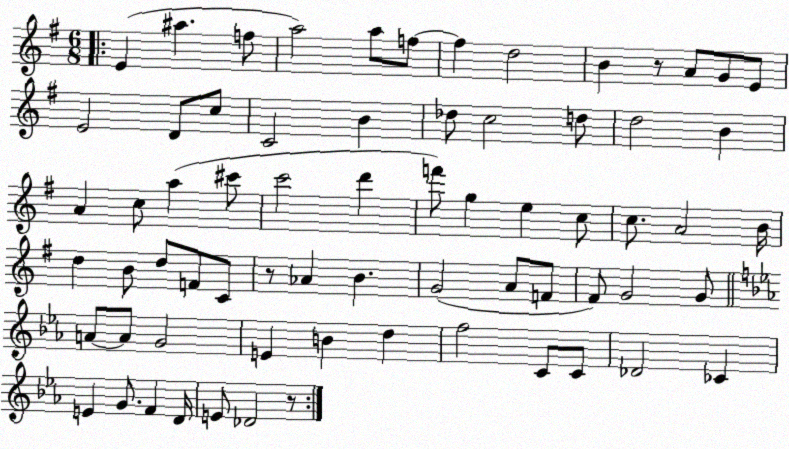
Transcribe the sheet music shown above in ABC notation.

X:1
T:
M:6/8
L:1/8
K:G
|: (E2 ^a3 =f | a4) a =f- | =f2 d4 | B2 z A G E |
E4 D c | C4 B2 | _d c4 =d | d4 B2 |
A2 c (a2 ^c' | c'4 d'2 | =f') g2 e2 c | c3/2 A4 B/2 |
d2 B d =F C | z _A2 B3 | (G4 A =F | F) G4 G ||
K:Eb
=A- =A G4 | =E2 =B2 d2 | f4 C C | _D4 _C2 |
=E2 G3/2 F2 D/2 | =E _D4 z :|